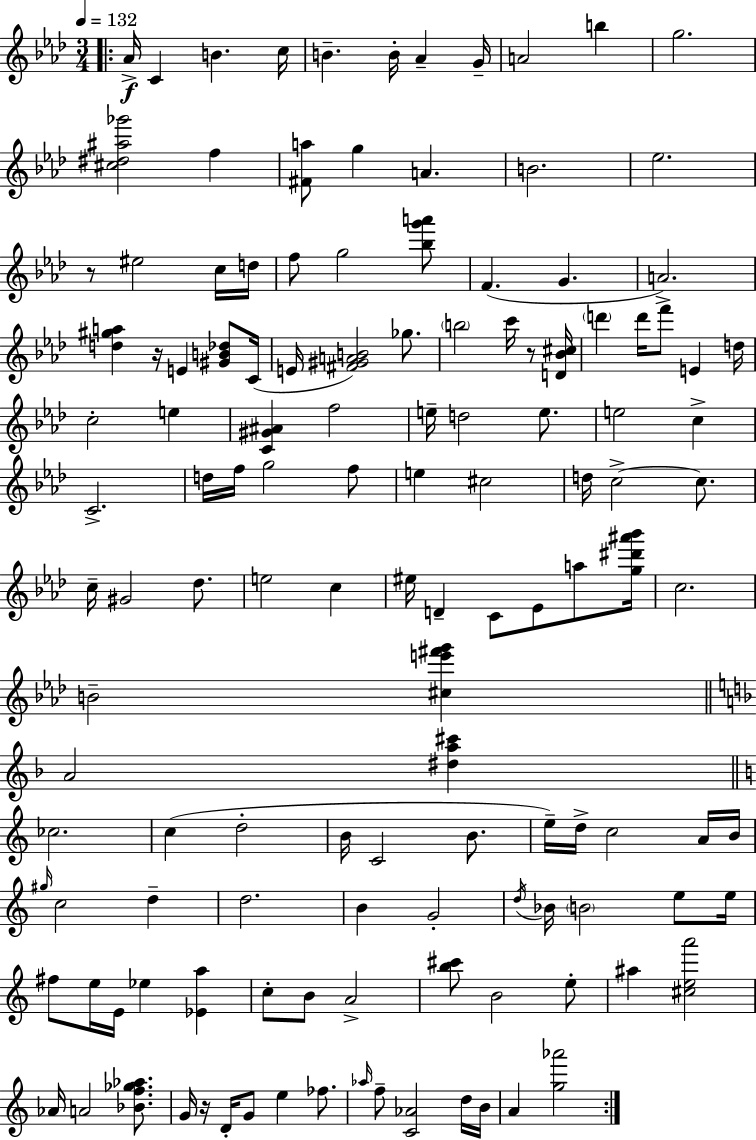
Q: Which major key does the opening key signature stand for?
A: Ab major